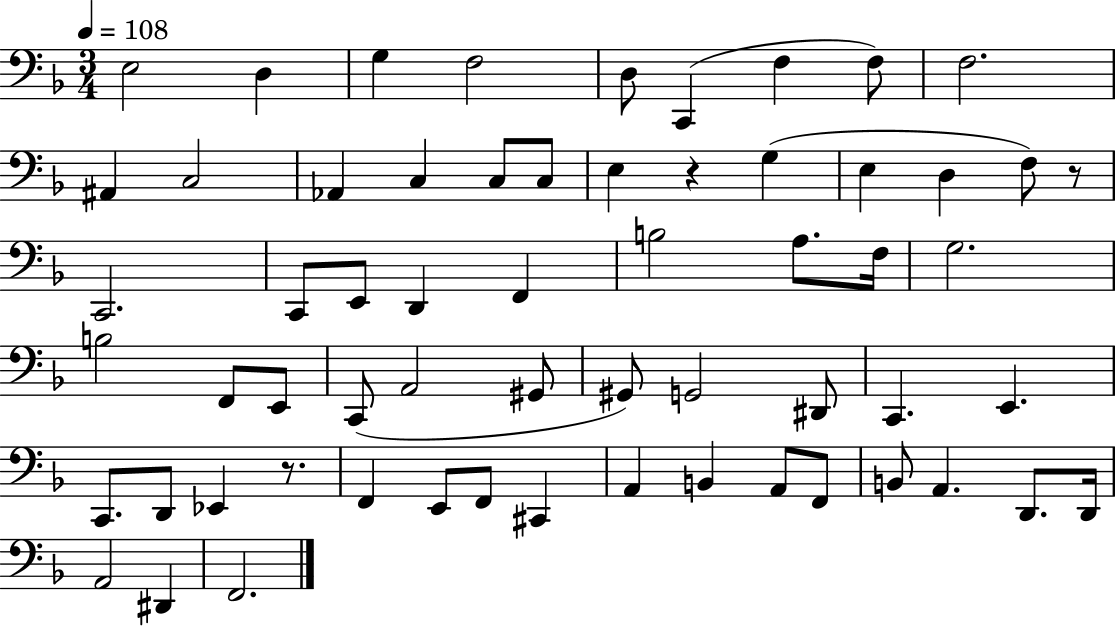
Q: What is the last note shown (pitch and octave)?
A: F2